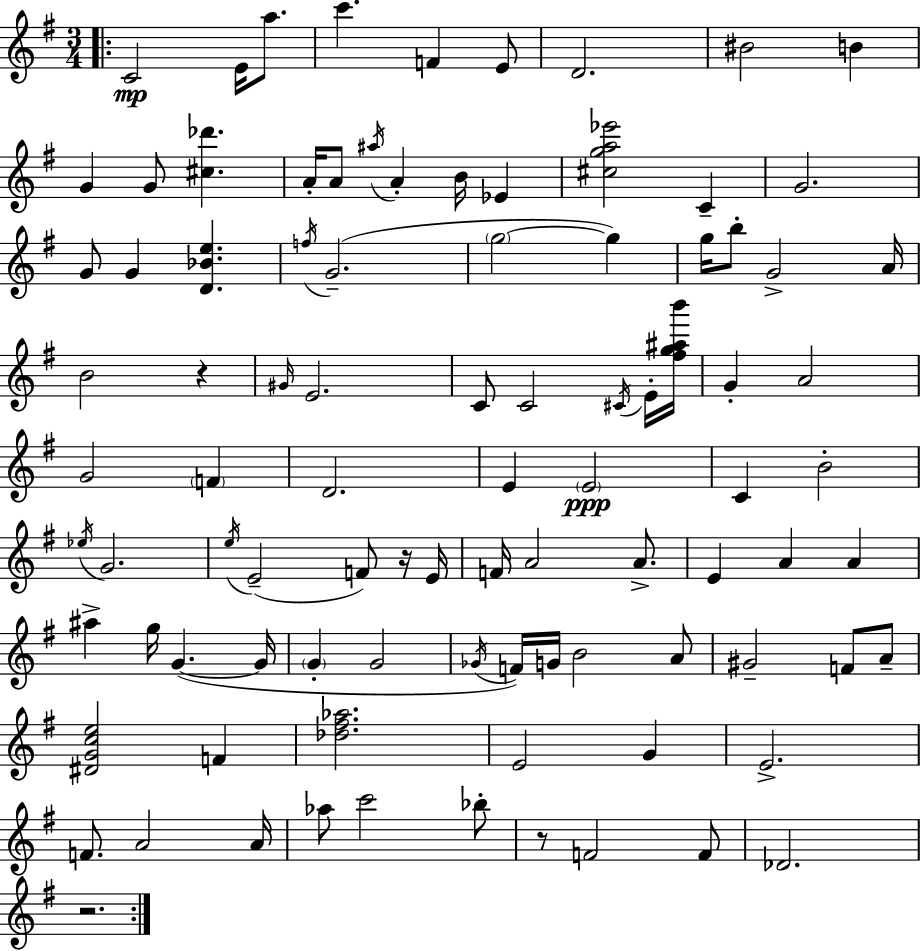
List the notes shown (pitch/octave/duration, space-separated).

C4/h E4/s A5/e. C6/q. F4/q E4/e D4/h. B#4/h B4/q G4/q G4/e [C#5,Db6]/q. A4/s A4/e {A#5/s} A4/q B4/s Eb4/q [C#5,G5,A5,Eb6]/h C4/q G4/h. G4/e G4/q [D4,Bb4,E5]/q. {F5/s} G4/h. G5/h G5/q G5/s B5/e G4/h A4/s B4/h R/q {G#4/s} E4/h. C4/e C4/h {C#4/s} E4/s [F#5,G5,A#5,B6]/s G4/q A4/h G4/h F4/q D4/h. E4/q E4/h C4/q B4/h {Eb5/s} G4/h. {E5/s} E4/h F4/e R/s E4/s F4/s A4/h A4/e. E4/q A4/q A4/q A#5/q G5/s G4/q. G4/s G4/q G4/h {Gb4/s} F4/s G4/s B4/h A4/e G#4/h F4/e A4/e [D#4,G4,C5,E5]/h F4/q [Db5,F#5,Ab5]/h. E4/h G4/q E4/h. F4/e. A4/h A4/s Ab5/e C6/h Bb5/e R/e F4/h F4/e Db4/h. R/h.